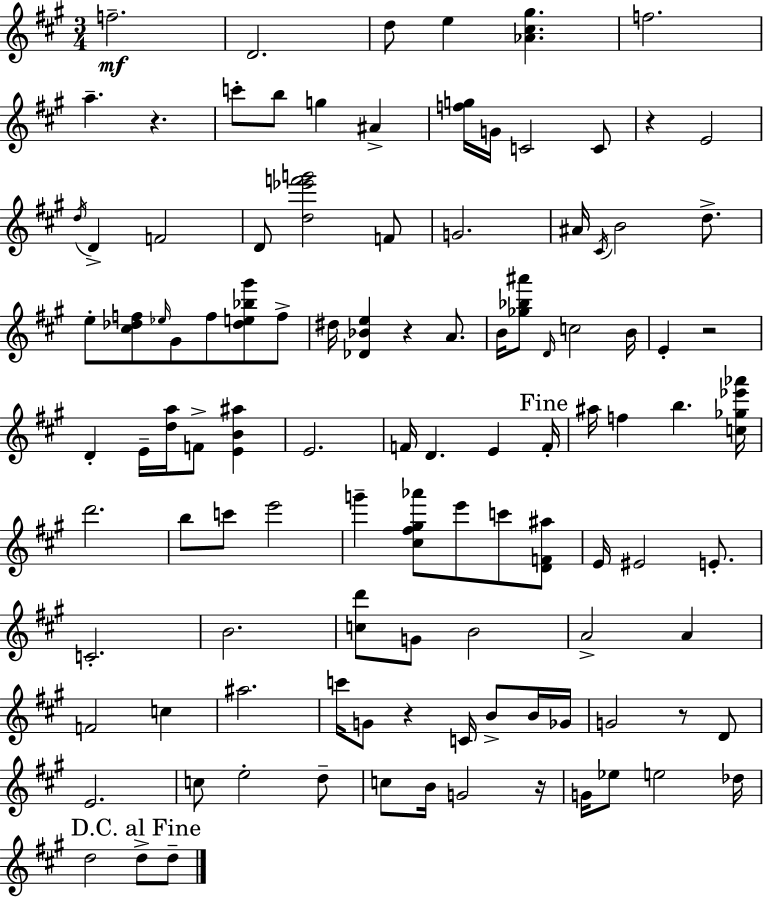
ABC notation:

X:1
T:
M:3/4
L:1/8
K:A
!mf!!tenuto!=f6 | D6 | d e2 [_Acg]3 | =f6 |
!tenuto!a3 z3 | .=c' b =g2 !accent!^A2 | [=f=g]/2 =G/2 =C4 =C | z2 E4 |
{/d/2} !accent!D2 =F4 | D [d_e'=f'=g']4 =F | =G6 | ^A/2 {/C/2} B4 !accent!d3/2 |
.e [c_d=f] {_e/2} G =f [_d=e_bg'] !accent!=f | ^d/2 [_D_Be]2 z2 A3/2 | B/2 [_g_b^a'] {D/2} =c4 =B/2 | .E2 z4 |
.D2 !tenuto!E/2 [da]/2 !accent!=F [EB^a]2 | E6 | =F/2 D3 E2 .=F/2 "^Fine"| ^a/2 =f2 b3 [=c_g_e'_a']/2 |
d'6 | b =c' e'4 | !tenuto!=g'2 [cf^g_a'] e' =c' [D=F^a] | E/2 ^E4 .=E3/2 |
.=C6 | B6 | [=cd'] =G B4 | !accent!A4 A2 |
=F4 =c2 | ^a6 | =c'/2 =G z2 =C/2 !accent!B B/2 _G/2 | =G4 z D |
E6 | =c .e4 !tenuto!d | =c B/2 =G4 z/2 | =G/2 _e =e4 _d/2 |
d4 !accent!d !tenuto!d "^D.C. al Fine"|]